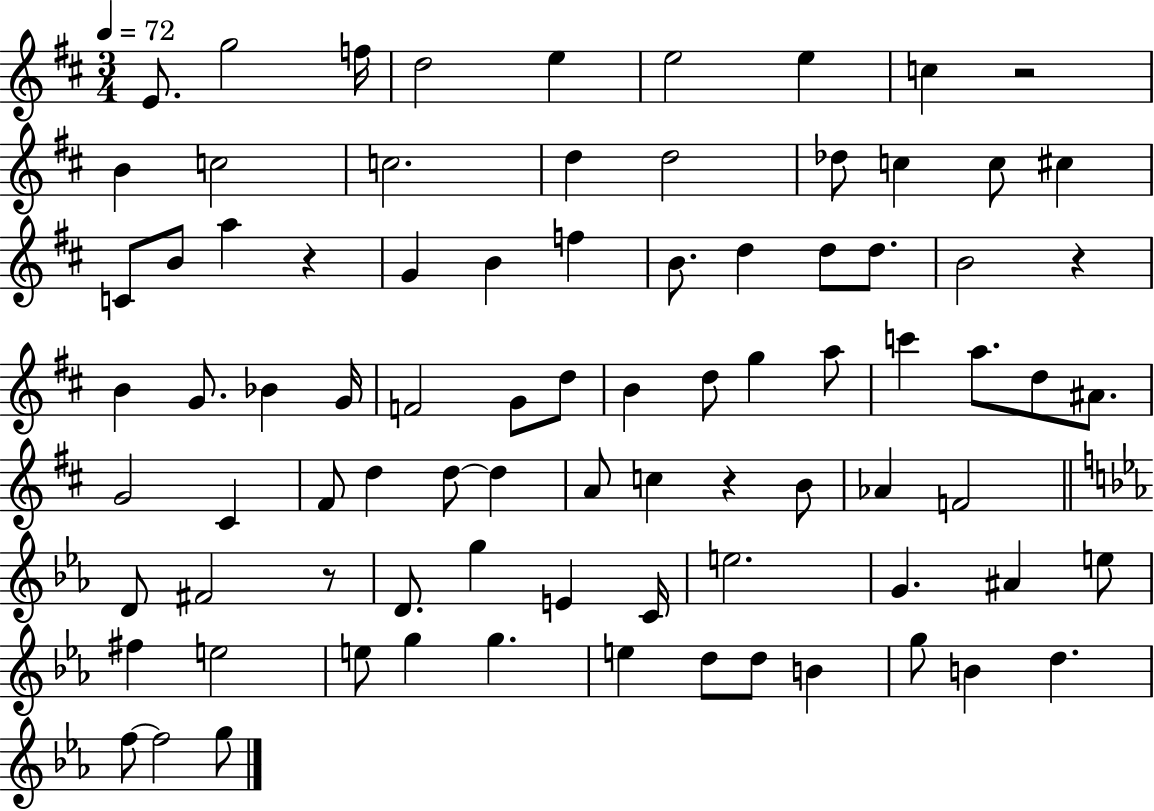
{
  \clef treble
  \numericTimeSignature
  \time 3/4
  \key d \major
  \tempo 4 = 72
  e'8. g''2 f''16 | d''2 e''4 | e''2 e''4 | c''4 r2 | \break b'4 c''2 | c''2. | d''4 d''2 | des''8 c''4 c''8 cis''4 | \break c'8 b'8 a''4 r4 | g'4 b'4 f''4 | b'8. d''4 d''8 d''8. | b'2 r4 | \break b'4 g'8. bes'4 g'16 | f'2 g'8 d''8 | b'4 d''8 g''4 a''8 | c'''4 a''8. d''8 ais'8. | \break g'2 cis'4 | fis'8 d''4 d''8~ d''4 | a'8 c''4 r4 b'8 | aes'4 f'2 | \break \bar "||" \break \key ees \major d'8 fis'2 r8 | d'8. g''4 e'4 c'16 | e''2. | g'4. ais'4 e''8 | \break fis''4 e''2 | e''8 g''4 g''4. | e''4 d''8 d''8 b'4 | g''8 b'4 d''4. | \break f''8~ f''2 g''8 | \bar "|."
}